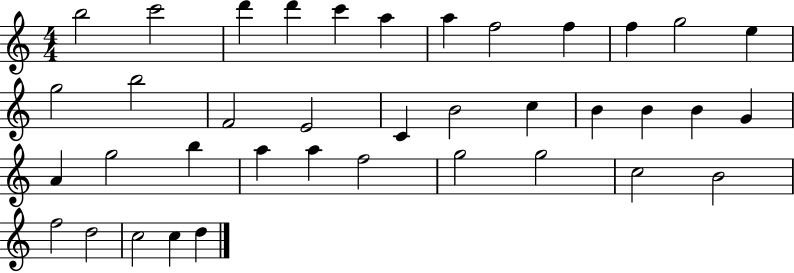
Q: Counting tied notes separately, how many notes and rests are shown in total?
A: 38